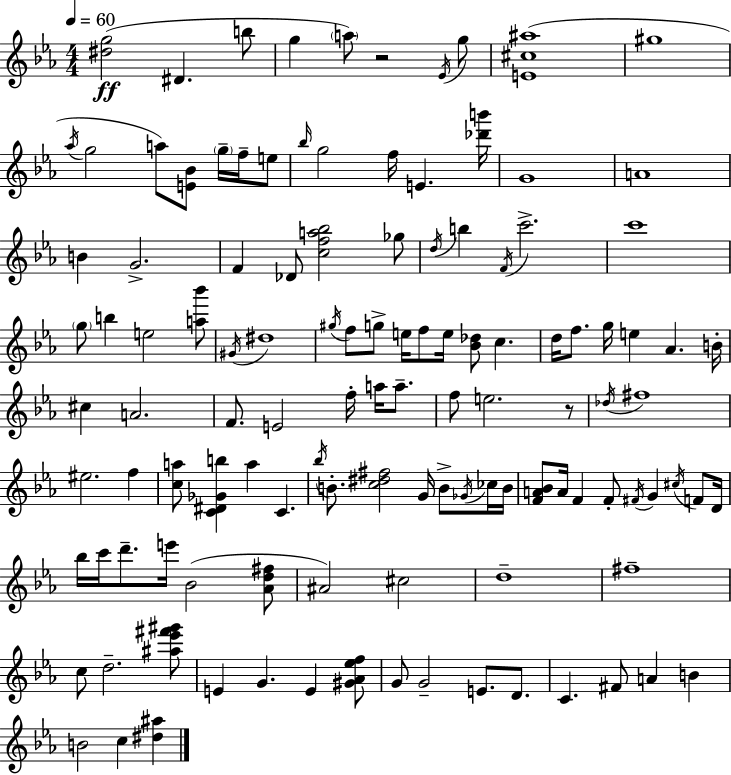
{
  \clef treble
  \numericTimeSignature
  \time 4/4
  \key ees \major
  \tempo 4 = 60
  <dis'' g''>2(\ff dis'4. b''8 | g''4 \parenthesize a''8) r2 \acciaccatura { ees'16 } g''8 | <e' cis'' ais''>1( | gis''1 | \break \acciaccatura { aes''16 } g''2 a''8) <e' bes'>8 \parenthesize g''16-- f''16-- e''8 | \grace { bes''16 } g''2 f''16 e'4. <des''' b'''>16 | g'1 | a'1 | \break b'4 g'2.-> | f'4 des'8 <c'' f'' a'' bes''>2 ges''8 | \acciaccatura { d''16 } b''4 \acciaccatura { f'16 } c'''2.-> | c'''1 | \break \parenthesize g''8 b''4 e''2 <a'' bes'''>8 | \acciaccatura { gis'16 } dis''1 | \acciaccatura { gis''16 } f''8 g''8-> e''16 f''8 e''16 <bes' des''>8 c''4. | d''16 f''8. g''16 e''4 aes'4. b'16-. | \break cis''4 a'2. | f'8. e'2 f''16-. a''16 a''8.-- | f''8 e''2. r8 | \acciaccatura { des''16 } fis''1 | \break eis''2. f''4 | <c'' a''>8 <c' dis' ges' b''>4 a''4 c'4. | \acciaccatura { bes''16 } b'8.-. <c'' dis'' fis''>2 g'16 b'8-> \acciaccatura { ges'16 } ces''16 b'16 | <f' a' bes'>8 a'16 f'4 f'8-. \acciaccatura { fis'16 } g'4 \acciaccatura { cis''16 } f'8 d'16 | \break bes''16 c'''16 d'''8.-- e'''16 bes'2( <aes' d'' fis''>8 | ais'2) cis''2 | d''1-- | fis''1-- | \break c''8 d''2.-- <ais'' ees''' fis''' gis'''>8 | e'4 g'4. e'4 <gis' aes' ees'' f''>8 | g'8 g'2-- e'8. d'8. | c'4. fis'8 a'4 b'4 | \break b'2 c''4 <dis'' ais''>4 | \bar "|."
}